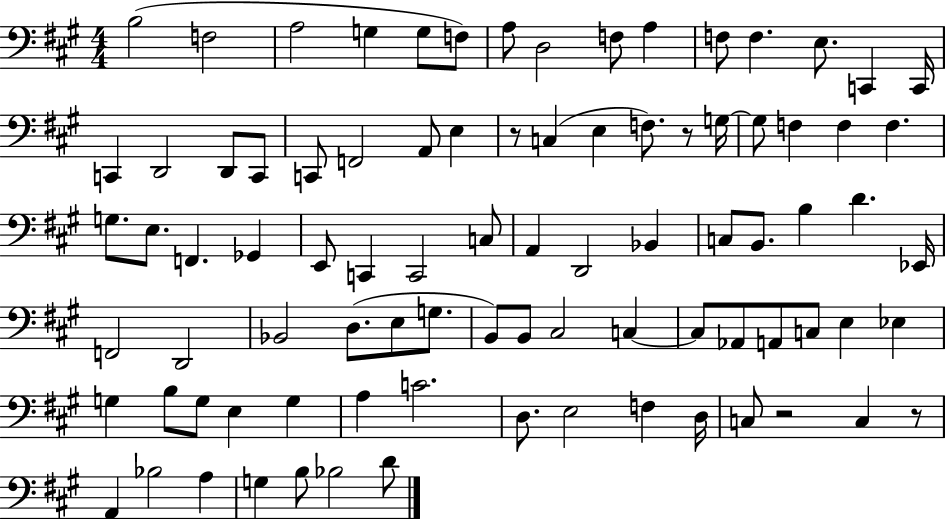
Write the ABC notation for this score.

X:1
T:
M:4/4
L:1/8
K:A clef=bass
(B,4 =F,4 | A,4 =G,2 =G, =F,) | A, D,4 =F, A,2 | =F, =F,3 E,3/2 =C,,2 =C,,/2 |
=C,,2 D,,4 D,, =C,, | =C,, =F,,4 A,, E,2 | z (=C,2 E,2 =F,3/2) z =G,/2- | =G, =F,2 =F,2 =F,3 |
=G,3/2 E,3/2 =F,,3 _G,,2 | E,, =C,,2 =C,,4 =C, | A,,2 D,,4 _B,,2 | =C, B,,3/2 B,2 D3 _E,,/2 |
=F,,4 D,,4 | _B,,4 (D,3/2 E, =G,3/2 | B,,) B,, C,4 =C,2- | =C, _A,, =A,, =C, E,2 _E,2 |
=G,2 B, =G, E,2 =G,2 | A,2 =C6 | D,3/2 E,4 =F,2 D,/2 | =C, z4 =C,2 z |
A,,2 _B,4 A,2 | =G,2 B, _B,4 D |]